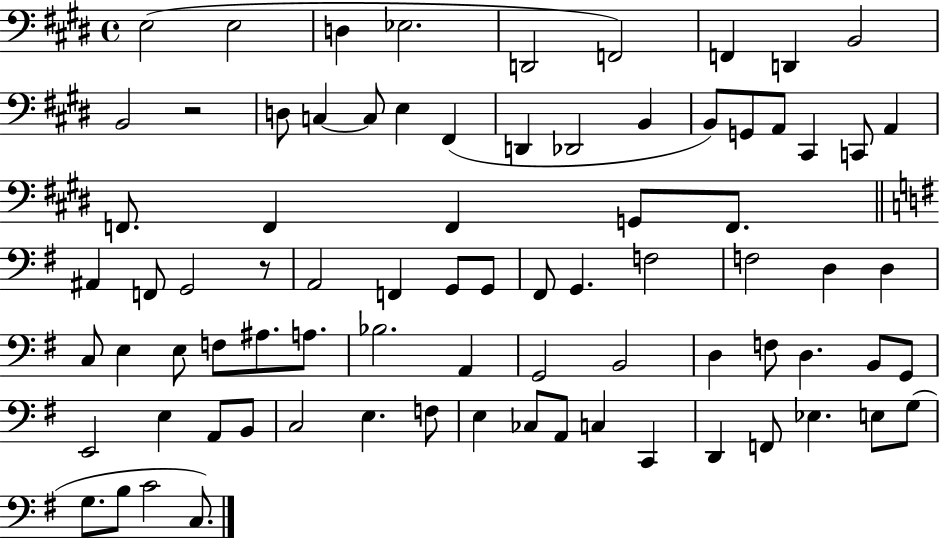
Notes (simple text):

E3/h E3/h D3/q Eb3/h. D2/h F2/h F2/q D2/q B2/h B2/h R/h D3/e C3/q C3/e E3/q F#2/q D2/q Db2/h B2/q B2/e G2/e A2/e C#2/q C2/e A2/q F2/e. F2/q F2/q G2/e F2/e. A#2/q F2/e G2/h R/e A2/h F2/q G2/e G2/e F#2/e G2/q. F3/h F3/h D3/q D3/q C3/e E3/q E3/e F3/e A#3/e. A3/e. Bb3/h. A2/q G2/h B2/h D3/q F3/e D3/q. B2/e G2/e E2/h E3/q A2/e B2/e C3/h E3/q. F3/e E3/q Cb3/e A2/e C3/q C2/q D2/q F2/e Eb3/q. E3/e G3/e G3/e. B3/e C4/h C3/e.